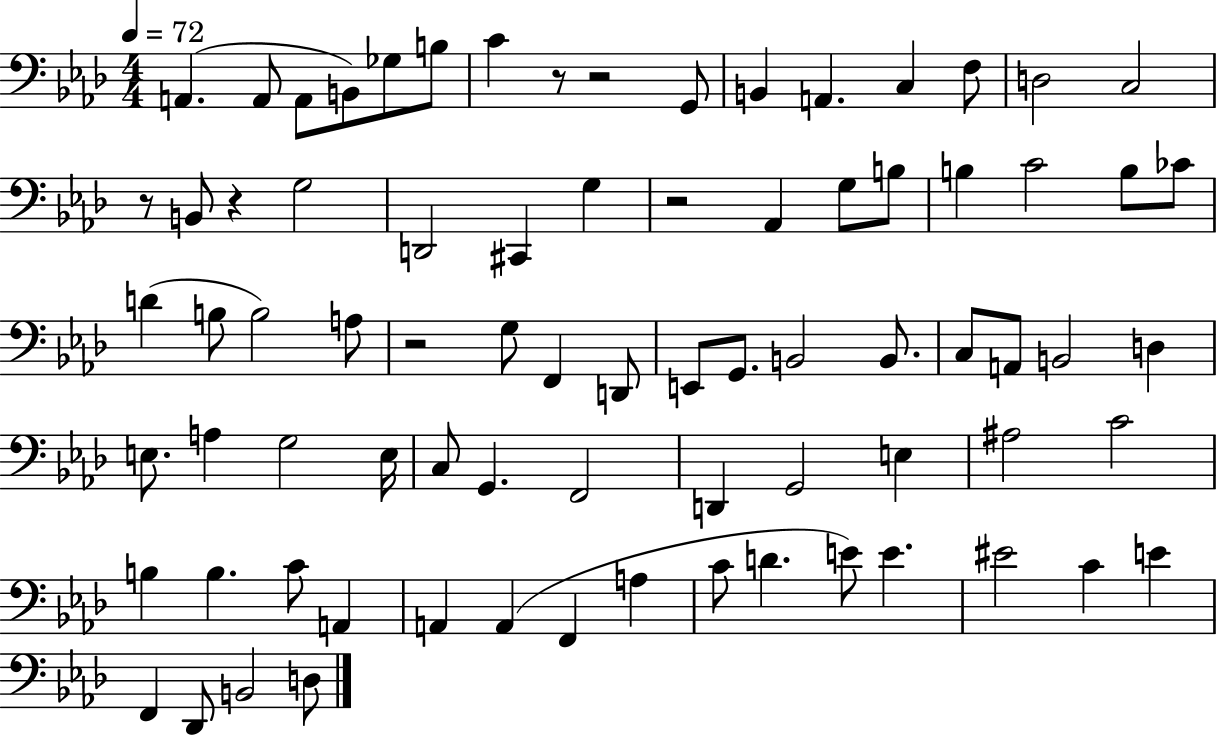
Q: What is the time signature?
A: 4/4